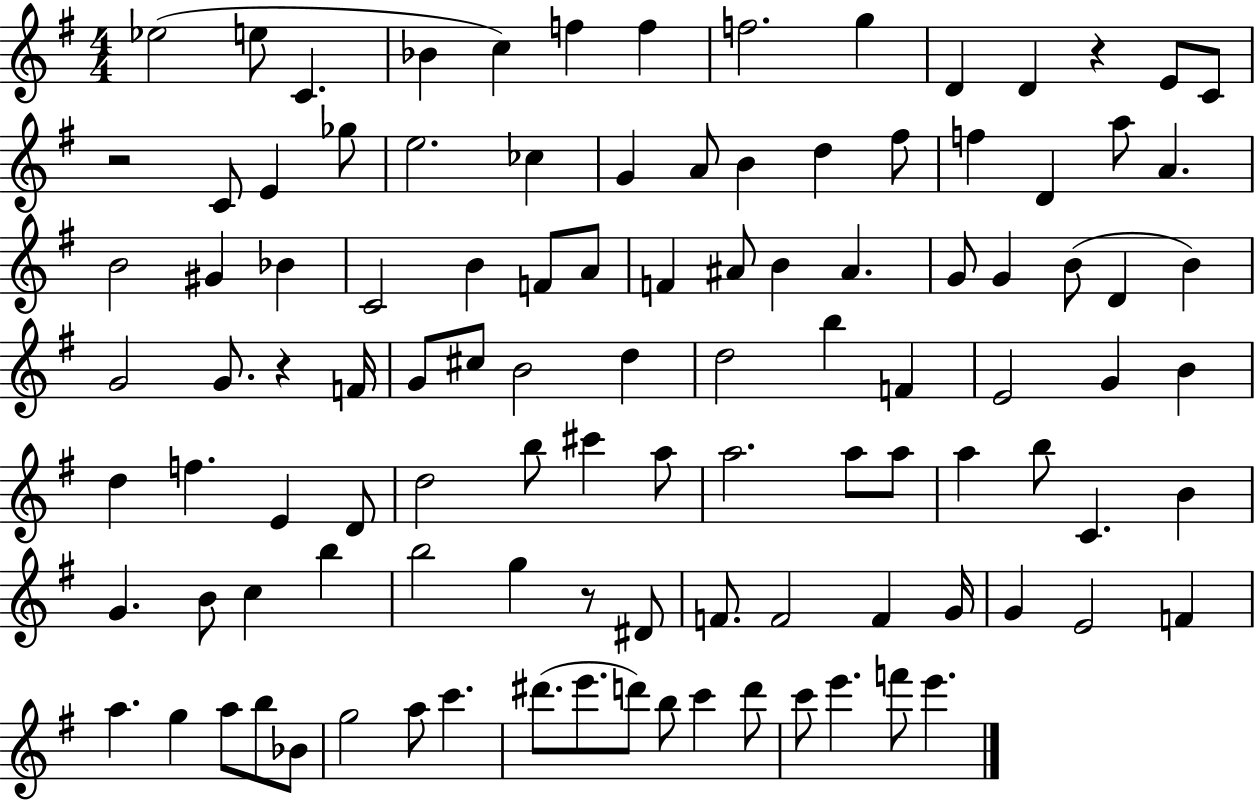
{
  \clef treble
  \numericTimeSignature
  \time 4/4
  \key g \major
  ees''2( e''8 c'4. | bes'4 c''4) f''4 f''4 | f''2. g''4 | d'4 d'4 r4 e'8 c'8 | \break r2 c'8 e'4 ges''8 | e''2. ces''4 | g'4 a'8 b'4 d''4 fis''8 | f''4 d'4 a''8 a'4. | \break b'2 gis'4 bes'4 | c'2 b'4 f'8 a'8 | f'4 ais'8 b'4 ais'4. | g'8 g'4 b'8( d'4 b'4) | \break g'2 g'8. r4 f'16 | g'8 cis''8 b'2 d''4 | d''2 b''4 f'4 | e'2 g'4 b'4 | \break d''4 f''4. e'4 d'8 | d''2 b''8 cis'''4 a''8 | a''2. a''8 a''8 | a''4 b''8 c'4. b'4 | \break g'4. b'8 c''4 b''4 | b''2 g''4 r8 dis'8 | f'8. f'2 f'4 g'16 | g'4 e'2 f'4 | \break a''4. g''4 a''8 b''8 bes'8 | g''2 a''8 c'''4. | dis'''8.( e'''8. d'''8) b''8 c'''4 d'''8 | c'''8 e'''4. f'''8 e'''4. | \break \bar "|."
}